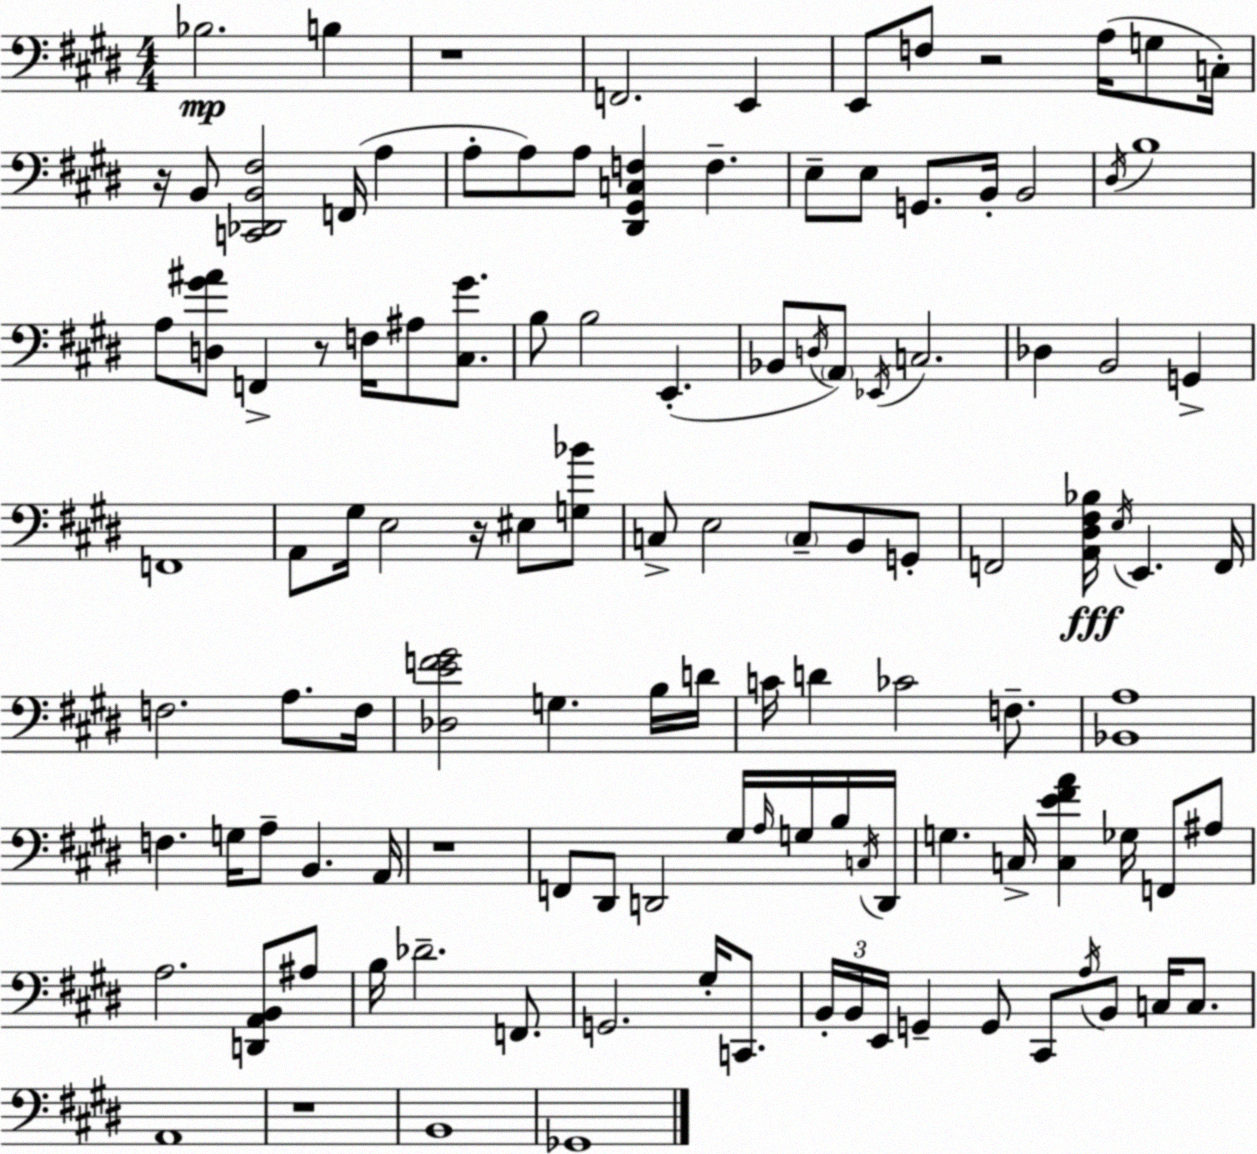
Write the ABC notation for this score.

X:1
T:
M:4/4
L:1/8
K:E clef=bass
!mp!_B,6 =B,2 | z8 | =F,,6 E,,2 | E,, =F, z4 (A,/2 =G, .=C,/2) |
z/2 B,, [=C,,_D,,B,,F,]4 (=F,,/2 A,2 | .A, A,) A, [D,,G,,=C,=F,]2 !tenuto!=F,3 | !tenuto!E, E, =G,,3/2 .B,,/2 B,,4 | {/D,/2} B,8 |
A, [=D,G^A] !accent!=F,,2 z =F,/2 ^A, [C,G]3/2 | B, B,4 (.E,,3 | _B,, {/=D,/2} A,,) {/_E,,/2} =C,6 | _D,2 B,,4 !accent!=G,,2 |
=F,,8 | A,, G,/2 E,4 z/2 ^E, [=G,_B] | !accent!=C, E,4 !tenuto!=C, B,, .=G,, | =F,,4 !fff![A,,D,^F,_B,]/2 {/E,/2} E,,3 =F,,/2 |
=F,6 A,3/2 =F,/2 | [_D,E=FG]4 =G,3 B,/2 =D/2 | =C/2 =D2 _C4 !tenuto!=F,3/2 | [_B,,A,]8 |
=F,3 =G,/2 !tenuto!A, B,,3 A,,/2 | z8 | =F,, D,, =D,,4 G,/2 {A,/2} =G,/2 B,/2 {/=C,/2} =D,,/2 | =G,3 !accent!=C,/2 [=C,EFA]2 _G,/2 =F,, ^A, |
A,6 [=D,,A,,B,,] ^A, | B,/2 !tenuto!_D6 =F,,3/2 | =G,,6 .^G,/2 =C,,3/2 | (3.B,,/2 B,,/2 E,,/2 !tenuto!=G,,2 =G,, C,, {/A,/2} B,, =C,/2 =C,3/2 |
A,,8 | z8 | B,,8 | _G,,8 |]